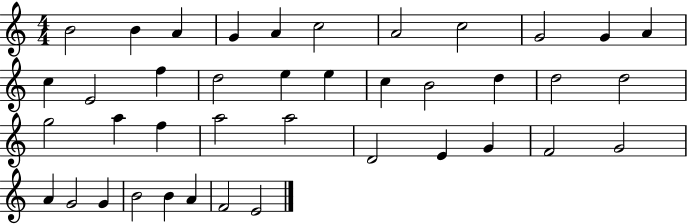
{
  \clef treble
  \numericTimeSignature
  \time 4/4
  \key c \major
  b'2 b'4 a'4 | g'4 a'4 c''2 | a'2 c''2 | g'2 g'4 a'4 | \break c''4 e'2 f''4 | d''2 e''4 e''4 | c''4 b'2 d''4 | d''2 d''2 | \break g''2 a''4 f''4 | a''2 a''2 | d'2 e'4 g'4 | f'2 g'2 | \break a'4 g'2 g'4 | b'2 b'4 a'4 | f'2 e'2 | \bar "|."
}